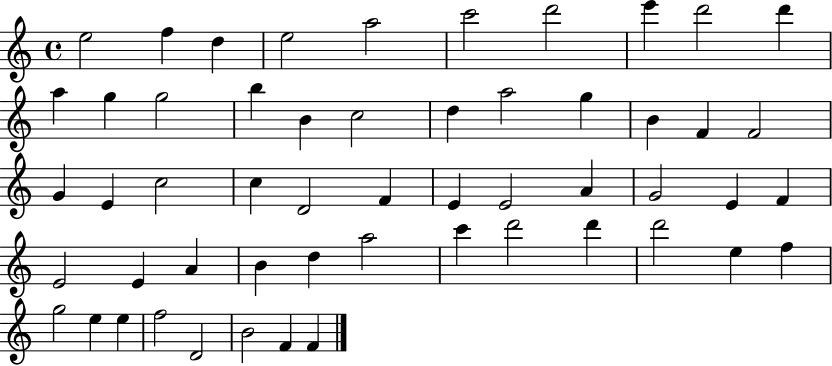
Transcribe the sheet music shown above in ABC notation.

X:1
T:
M:C
L:1/8
K:C
e4 f2 d2 | e4 a4 | c'4 d'4 | e'2 d'4 d'2 |
a2 g2 g4 | b2 B2 c4 | d2 a4 g2 | B2 F2 F4 |
G2 E2 c4 | c2 D4 F2 | E2 E4 A2 | G4 E2 F2 |
E4 E2 A2 | B2 d2 a4 | c'2 d'4 d'2 | d'4 e2 f2 |
g4 e2 e2 | f4 D4 | B4 F2 F2 |]